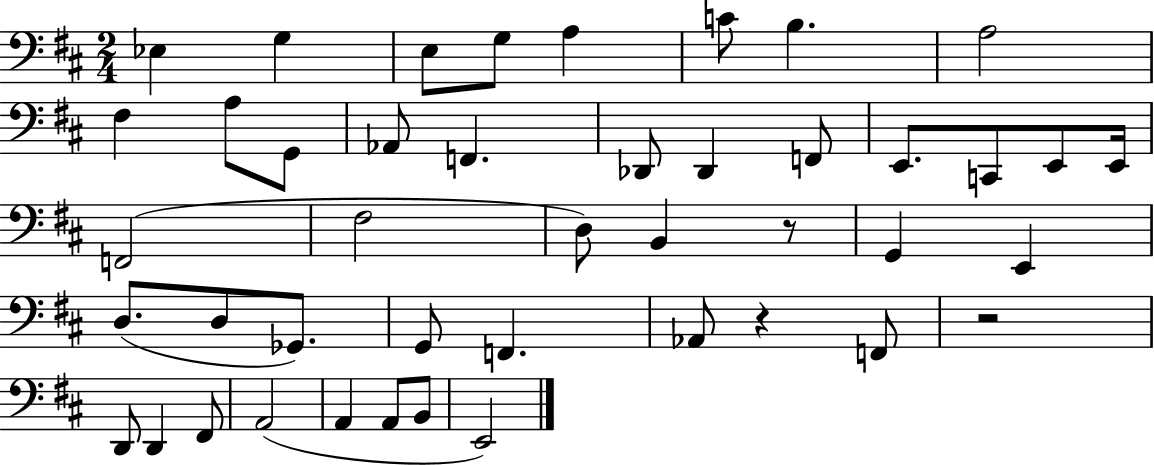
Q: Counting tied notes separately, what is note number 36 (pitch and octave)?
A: F#2